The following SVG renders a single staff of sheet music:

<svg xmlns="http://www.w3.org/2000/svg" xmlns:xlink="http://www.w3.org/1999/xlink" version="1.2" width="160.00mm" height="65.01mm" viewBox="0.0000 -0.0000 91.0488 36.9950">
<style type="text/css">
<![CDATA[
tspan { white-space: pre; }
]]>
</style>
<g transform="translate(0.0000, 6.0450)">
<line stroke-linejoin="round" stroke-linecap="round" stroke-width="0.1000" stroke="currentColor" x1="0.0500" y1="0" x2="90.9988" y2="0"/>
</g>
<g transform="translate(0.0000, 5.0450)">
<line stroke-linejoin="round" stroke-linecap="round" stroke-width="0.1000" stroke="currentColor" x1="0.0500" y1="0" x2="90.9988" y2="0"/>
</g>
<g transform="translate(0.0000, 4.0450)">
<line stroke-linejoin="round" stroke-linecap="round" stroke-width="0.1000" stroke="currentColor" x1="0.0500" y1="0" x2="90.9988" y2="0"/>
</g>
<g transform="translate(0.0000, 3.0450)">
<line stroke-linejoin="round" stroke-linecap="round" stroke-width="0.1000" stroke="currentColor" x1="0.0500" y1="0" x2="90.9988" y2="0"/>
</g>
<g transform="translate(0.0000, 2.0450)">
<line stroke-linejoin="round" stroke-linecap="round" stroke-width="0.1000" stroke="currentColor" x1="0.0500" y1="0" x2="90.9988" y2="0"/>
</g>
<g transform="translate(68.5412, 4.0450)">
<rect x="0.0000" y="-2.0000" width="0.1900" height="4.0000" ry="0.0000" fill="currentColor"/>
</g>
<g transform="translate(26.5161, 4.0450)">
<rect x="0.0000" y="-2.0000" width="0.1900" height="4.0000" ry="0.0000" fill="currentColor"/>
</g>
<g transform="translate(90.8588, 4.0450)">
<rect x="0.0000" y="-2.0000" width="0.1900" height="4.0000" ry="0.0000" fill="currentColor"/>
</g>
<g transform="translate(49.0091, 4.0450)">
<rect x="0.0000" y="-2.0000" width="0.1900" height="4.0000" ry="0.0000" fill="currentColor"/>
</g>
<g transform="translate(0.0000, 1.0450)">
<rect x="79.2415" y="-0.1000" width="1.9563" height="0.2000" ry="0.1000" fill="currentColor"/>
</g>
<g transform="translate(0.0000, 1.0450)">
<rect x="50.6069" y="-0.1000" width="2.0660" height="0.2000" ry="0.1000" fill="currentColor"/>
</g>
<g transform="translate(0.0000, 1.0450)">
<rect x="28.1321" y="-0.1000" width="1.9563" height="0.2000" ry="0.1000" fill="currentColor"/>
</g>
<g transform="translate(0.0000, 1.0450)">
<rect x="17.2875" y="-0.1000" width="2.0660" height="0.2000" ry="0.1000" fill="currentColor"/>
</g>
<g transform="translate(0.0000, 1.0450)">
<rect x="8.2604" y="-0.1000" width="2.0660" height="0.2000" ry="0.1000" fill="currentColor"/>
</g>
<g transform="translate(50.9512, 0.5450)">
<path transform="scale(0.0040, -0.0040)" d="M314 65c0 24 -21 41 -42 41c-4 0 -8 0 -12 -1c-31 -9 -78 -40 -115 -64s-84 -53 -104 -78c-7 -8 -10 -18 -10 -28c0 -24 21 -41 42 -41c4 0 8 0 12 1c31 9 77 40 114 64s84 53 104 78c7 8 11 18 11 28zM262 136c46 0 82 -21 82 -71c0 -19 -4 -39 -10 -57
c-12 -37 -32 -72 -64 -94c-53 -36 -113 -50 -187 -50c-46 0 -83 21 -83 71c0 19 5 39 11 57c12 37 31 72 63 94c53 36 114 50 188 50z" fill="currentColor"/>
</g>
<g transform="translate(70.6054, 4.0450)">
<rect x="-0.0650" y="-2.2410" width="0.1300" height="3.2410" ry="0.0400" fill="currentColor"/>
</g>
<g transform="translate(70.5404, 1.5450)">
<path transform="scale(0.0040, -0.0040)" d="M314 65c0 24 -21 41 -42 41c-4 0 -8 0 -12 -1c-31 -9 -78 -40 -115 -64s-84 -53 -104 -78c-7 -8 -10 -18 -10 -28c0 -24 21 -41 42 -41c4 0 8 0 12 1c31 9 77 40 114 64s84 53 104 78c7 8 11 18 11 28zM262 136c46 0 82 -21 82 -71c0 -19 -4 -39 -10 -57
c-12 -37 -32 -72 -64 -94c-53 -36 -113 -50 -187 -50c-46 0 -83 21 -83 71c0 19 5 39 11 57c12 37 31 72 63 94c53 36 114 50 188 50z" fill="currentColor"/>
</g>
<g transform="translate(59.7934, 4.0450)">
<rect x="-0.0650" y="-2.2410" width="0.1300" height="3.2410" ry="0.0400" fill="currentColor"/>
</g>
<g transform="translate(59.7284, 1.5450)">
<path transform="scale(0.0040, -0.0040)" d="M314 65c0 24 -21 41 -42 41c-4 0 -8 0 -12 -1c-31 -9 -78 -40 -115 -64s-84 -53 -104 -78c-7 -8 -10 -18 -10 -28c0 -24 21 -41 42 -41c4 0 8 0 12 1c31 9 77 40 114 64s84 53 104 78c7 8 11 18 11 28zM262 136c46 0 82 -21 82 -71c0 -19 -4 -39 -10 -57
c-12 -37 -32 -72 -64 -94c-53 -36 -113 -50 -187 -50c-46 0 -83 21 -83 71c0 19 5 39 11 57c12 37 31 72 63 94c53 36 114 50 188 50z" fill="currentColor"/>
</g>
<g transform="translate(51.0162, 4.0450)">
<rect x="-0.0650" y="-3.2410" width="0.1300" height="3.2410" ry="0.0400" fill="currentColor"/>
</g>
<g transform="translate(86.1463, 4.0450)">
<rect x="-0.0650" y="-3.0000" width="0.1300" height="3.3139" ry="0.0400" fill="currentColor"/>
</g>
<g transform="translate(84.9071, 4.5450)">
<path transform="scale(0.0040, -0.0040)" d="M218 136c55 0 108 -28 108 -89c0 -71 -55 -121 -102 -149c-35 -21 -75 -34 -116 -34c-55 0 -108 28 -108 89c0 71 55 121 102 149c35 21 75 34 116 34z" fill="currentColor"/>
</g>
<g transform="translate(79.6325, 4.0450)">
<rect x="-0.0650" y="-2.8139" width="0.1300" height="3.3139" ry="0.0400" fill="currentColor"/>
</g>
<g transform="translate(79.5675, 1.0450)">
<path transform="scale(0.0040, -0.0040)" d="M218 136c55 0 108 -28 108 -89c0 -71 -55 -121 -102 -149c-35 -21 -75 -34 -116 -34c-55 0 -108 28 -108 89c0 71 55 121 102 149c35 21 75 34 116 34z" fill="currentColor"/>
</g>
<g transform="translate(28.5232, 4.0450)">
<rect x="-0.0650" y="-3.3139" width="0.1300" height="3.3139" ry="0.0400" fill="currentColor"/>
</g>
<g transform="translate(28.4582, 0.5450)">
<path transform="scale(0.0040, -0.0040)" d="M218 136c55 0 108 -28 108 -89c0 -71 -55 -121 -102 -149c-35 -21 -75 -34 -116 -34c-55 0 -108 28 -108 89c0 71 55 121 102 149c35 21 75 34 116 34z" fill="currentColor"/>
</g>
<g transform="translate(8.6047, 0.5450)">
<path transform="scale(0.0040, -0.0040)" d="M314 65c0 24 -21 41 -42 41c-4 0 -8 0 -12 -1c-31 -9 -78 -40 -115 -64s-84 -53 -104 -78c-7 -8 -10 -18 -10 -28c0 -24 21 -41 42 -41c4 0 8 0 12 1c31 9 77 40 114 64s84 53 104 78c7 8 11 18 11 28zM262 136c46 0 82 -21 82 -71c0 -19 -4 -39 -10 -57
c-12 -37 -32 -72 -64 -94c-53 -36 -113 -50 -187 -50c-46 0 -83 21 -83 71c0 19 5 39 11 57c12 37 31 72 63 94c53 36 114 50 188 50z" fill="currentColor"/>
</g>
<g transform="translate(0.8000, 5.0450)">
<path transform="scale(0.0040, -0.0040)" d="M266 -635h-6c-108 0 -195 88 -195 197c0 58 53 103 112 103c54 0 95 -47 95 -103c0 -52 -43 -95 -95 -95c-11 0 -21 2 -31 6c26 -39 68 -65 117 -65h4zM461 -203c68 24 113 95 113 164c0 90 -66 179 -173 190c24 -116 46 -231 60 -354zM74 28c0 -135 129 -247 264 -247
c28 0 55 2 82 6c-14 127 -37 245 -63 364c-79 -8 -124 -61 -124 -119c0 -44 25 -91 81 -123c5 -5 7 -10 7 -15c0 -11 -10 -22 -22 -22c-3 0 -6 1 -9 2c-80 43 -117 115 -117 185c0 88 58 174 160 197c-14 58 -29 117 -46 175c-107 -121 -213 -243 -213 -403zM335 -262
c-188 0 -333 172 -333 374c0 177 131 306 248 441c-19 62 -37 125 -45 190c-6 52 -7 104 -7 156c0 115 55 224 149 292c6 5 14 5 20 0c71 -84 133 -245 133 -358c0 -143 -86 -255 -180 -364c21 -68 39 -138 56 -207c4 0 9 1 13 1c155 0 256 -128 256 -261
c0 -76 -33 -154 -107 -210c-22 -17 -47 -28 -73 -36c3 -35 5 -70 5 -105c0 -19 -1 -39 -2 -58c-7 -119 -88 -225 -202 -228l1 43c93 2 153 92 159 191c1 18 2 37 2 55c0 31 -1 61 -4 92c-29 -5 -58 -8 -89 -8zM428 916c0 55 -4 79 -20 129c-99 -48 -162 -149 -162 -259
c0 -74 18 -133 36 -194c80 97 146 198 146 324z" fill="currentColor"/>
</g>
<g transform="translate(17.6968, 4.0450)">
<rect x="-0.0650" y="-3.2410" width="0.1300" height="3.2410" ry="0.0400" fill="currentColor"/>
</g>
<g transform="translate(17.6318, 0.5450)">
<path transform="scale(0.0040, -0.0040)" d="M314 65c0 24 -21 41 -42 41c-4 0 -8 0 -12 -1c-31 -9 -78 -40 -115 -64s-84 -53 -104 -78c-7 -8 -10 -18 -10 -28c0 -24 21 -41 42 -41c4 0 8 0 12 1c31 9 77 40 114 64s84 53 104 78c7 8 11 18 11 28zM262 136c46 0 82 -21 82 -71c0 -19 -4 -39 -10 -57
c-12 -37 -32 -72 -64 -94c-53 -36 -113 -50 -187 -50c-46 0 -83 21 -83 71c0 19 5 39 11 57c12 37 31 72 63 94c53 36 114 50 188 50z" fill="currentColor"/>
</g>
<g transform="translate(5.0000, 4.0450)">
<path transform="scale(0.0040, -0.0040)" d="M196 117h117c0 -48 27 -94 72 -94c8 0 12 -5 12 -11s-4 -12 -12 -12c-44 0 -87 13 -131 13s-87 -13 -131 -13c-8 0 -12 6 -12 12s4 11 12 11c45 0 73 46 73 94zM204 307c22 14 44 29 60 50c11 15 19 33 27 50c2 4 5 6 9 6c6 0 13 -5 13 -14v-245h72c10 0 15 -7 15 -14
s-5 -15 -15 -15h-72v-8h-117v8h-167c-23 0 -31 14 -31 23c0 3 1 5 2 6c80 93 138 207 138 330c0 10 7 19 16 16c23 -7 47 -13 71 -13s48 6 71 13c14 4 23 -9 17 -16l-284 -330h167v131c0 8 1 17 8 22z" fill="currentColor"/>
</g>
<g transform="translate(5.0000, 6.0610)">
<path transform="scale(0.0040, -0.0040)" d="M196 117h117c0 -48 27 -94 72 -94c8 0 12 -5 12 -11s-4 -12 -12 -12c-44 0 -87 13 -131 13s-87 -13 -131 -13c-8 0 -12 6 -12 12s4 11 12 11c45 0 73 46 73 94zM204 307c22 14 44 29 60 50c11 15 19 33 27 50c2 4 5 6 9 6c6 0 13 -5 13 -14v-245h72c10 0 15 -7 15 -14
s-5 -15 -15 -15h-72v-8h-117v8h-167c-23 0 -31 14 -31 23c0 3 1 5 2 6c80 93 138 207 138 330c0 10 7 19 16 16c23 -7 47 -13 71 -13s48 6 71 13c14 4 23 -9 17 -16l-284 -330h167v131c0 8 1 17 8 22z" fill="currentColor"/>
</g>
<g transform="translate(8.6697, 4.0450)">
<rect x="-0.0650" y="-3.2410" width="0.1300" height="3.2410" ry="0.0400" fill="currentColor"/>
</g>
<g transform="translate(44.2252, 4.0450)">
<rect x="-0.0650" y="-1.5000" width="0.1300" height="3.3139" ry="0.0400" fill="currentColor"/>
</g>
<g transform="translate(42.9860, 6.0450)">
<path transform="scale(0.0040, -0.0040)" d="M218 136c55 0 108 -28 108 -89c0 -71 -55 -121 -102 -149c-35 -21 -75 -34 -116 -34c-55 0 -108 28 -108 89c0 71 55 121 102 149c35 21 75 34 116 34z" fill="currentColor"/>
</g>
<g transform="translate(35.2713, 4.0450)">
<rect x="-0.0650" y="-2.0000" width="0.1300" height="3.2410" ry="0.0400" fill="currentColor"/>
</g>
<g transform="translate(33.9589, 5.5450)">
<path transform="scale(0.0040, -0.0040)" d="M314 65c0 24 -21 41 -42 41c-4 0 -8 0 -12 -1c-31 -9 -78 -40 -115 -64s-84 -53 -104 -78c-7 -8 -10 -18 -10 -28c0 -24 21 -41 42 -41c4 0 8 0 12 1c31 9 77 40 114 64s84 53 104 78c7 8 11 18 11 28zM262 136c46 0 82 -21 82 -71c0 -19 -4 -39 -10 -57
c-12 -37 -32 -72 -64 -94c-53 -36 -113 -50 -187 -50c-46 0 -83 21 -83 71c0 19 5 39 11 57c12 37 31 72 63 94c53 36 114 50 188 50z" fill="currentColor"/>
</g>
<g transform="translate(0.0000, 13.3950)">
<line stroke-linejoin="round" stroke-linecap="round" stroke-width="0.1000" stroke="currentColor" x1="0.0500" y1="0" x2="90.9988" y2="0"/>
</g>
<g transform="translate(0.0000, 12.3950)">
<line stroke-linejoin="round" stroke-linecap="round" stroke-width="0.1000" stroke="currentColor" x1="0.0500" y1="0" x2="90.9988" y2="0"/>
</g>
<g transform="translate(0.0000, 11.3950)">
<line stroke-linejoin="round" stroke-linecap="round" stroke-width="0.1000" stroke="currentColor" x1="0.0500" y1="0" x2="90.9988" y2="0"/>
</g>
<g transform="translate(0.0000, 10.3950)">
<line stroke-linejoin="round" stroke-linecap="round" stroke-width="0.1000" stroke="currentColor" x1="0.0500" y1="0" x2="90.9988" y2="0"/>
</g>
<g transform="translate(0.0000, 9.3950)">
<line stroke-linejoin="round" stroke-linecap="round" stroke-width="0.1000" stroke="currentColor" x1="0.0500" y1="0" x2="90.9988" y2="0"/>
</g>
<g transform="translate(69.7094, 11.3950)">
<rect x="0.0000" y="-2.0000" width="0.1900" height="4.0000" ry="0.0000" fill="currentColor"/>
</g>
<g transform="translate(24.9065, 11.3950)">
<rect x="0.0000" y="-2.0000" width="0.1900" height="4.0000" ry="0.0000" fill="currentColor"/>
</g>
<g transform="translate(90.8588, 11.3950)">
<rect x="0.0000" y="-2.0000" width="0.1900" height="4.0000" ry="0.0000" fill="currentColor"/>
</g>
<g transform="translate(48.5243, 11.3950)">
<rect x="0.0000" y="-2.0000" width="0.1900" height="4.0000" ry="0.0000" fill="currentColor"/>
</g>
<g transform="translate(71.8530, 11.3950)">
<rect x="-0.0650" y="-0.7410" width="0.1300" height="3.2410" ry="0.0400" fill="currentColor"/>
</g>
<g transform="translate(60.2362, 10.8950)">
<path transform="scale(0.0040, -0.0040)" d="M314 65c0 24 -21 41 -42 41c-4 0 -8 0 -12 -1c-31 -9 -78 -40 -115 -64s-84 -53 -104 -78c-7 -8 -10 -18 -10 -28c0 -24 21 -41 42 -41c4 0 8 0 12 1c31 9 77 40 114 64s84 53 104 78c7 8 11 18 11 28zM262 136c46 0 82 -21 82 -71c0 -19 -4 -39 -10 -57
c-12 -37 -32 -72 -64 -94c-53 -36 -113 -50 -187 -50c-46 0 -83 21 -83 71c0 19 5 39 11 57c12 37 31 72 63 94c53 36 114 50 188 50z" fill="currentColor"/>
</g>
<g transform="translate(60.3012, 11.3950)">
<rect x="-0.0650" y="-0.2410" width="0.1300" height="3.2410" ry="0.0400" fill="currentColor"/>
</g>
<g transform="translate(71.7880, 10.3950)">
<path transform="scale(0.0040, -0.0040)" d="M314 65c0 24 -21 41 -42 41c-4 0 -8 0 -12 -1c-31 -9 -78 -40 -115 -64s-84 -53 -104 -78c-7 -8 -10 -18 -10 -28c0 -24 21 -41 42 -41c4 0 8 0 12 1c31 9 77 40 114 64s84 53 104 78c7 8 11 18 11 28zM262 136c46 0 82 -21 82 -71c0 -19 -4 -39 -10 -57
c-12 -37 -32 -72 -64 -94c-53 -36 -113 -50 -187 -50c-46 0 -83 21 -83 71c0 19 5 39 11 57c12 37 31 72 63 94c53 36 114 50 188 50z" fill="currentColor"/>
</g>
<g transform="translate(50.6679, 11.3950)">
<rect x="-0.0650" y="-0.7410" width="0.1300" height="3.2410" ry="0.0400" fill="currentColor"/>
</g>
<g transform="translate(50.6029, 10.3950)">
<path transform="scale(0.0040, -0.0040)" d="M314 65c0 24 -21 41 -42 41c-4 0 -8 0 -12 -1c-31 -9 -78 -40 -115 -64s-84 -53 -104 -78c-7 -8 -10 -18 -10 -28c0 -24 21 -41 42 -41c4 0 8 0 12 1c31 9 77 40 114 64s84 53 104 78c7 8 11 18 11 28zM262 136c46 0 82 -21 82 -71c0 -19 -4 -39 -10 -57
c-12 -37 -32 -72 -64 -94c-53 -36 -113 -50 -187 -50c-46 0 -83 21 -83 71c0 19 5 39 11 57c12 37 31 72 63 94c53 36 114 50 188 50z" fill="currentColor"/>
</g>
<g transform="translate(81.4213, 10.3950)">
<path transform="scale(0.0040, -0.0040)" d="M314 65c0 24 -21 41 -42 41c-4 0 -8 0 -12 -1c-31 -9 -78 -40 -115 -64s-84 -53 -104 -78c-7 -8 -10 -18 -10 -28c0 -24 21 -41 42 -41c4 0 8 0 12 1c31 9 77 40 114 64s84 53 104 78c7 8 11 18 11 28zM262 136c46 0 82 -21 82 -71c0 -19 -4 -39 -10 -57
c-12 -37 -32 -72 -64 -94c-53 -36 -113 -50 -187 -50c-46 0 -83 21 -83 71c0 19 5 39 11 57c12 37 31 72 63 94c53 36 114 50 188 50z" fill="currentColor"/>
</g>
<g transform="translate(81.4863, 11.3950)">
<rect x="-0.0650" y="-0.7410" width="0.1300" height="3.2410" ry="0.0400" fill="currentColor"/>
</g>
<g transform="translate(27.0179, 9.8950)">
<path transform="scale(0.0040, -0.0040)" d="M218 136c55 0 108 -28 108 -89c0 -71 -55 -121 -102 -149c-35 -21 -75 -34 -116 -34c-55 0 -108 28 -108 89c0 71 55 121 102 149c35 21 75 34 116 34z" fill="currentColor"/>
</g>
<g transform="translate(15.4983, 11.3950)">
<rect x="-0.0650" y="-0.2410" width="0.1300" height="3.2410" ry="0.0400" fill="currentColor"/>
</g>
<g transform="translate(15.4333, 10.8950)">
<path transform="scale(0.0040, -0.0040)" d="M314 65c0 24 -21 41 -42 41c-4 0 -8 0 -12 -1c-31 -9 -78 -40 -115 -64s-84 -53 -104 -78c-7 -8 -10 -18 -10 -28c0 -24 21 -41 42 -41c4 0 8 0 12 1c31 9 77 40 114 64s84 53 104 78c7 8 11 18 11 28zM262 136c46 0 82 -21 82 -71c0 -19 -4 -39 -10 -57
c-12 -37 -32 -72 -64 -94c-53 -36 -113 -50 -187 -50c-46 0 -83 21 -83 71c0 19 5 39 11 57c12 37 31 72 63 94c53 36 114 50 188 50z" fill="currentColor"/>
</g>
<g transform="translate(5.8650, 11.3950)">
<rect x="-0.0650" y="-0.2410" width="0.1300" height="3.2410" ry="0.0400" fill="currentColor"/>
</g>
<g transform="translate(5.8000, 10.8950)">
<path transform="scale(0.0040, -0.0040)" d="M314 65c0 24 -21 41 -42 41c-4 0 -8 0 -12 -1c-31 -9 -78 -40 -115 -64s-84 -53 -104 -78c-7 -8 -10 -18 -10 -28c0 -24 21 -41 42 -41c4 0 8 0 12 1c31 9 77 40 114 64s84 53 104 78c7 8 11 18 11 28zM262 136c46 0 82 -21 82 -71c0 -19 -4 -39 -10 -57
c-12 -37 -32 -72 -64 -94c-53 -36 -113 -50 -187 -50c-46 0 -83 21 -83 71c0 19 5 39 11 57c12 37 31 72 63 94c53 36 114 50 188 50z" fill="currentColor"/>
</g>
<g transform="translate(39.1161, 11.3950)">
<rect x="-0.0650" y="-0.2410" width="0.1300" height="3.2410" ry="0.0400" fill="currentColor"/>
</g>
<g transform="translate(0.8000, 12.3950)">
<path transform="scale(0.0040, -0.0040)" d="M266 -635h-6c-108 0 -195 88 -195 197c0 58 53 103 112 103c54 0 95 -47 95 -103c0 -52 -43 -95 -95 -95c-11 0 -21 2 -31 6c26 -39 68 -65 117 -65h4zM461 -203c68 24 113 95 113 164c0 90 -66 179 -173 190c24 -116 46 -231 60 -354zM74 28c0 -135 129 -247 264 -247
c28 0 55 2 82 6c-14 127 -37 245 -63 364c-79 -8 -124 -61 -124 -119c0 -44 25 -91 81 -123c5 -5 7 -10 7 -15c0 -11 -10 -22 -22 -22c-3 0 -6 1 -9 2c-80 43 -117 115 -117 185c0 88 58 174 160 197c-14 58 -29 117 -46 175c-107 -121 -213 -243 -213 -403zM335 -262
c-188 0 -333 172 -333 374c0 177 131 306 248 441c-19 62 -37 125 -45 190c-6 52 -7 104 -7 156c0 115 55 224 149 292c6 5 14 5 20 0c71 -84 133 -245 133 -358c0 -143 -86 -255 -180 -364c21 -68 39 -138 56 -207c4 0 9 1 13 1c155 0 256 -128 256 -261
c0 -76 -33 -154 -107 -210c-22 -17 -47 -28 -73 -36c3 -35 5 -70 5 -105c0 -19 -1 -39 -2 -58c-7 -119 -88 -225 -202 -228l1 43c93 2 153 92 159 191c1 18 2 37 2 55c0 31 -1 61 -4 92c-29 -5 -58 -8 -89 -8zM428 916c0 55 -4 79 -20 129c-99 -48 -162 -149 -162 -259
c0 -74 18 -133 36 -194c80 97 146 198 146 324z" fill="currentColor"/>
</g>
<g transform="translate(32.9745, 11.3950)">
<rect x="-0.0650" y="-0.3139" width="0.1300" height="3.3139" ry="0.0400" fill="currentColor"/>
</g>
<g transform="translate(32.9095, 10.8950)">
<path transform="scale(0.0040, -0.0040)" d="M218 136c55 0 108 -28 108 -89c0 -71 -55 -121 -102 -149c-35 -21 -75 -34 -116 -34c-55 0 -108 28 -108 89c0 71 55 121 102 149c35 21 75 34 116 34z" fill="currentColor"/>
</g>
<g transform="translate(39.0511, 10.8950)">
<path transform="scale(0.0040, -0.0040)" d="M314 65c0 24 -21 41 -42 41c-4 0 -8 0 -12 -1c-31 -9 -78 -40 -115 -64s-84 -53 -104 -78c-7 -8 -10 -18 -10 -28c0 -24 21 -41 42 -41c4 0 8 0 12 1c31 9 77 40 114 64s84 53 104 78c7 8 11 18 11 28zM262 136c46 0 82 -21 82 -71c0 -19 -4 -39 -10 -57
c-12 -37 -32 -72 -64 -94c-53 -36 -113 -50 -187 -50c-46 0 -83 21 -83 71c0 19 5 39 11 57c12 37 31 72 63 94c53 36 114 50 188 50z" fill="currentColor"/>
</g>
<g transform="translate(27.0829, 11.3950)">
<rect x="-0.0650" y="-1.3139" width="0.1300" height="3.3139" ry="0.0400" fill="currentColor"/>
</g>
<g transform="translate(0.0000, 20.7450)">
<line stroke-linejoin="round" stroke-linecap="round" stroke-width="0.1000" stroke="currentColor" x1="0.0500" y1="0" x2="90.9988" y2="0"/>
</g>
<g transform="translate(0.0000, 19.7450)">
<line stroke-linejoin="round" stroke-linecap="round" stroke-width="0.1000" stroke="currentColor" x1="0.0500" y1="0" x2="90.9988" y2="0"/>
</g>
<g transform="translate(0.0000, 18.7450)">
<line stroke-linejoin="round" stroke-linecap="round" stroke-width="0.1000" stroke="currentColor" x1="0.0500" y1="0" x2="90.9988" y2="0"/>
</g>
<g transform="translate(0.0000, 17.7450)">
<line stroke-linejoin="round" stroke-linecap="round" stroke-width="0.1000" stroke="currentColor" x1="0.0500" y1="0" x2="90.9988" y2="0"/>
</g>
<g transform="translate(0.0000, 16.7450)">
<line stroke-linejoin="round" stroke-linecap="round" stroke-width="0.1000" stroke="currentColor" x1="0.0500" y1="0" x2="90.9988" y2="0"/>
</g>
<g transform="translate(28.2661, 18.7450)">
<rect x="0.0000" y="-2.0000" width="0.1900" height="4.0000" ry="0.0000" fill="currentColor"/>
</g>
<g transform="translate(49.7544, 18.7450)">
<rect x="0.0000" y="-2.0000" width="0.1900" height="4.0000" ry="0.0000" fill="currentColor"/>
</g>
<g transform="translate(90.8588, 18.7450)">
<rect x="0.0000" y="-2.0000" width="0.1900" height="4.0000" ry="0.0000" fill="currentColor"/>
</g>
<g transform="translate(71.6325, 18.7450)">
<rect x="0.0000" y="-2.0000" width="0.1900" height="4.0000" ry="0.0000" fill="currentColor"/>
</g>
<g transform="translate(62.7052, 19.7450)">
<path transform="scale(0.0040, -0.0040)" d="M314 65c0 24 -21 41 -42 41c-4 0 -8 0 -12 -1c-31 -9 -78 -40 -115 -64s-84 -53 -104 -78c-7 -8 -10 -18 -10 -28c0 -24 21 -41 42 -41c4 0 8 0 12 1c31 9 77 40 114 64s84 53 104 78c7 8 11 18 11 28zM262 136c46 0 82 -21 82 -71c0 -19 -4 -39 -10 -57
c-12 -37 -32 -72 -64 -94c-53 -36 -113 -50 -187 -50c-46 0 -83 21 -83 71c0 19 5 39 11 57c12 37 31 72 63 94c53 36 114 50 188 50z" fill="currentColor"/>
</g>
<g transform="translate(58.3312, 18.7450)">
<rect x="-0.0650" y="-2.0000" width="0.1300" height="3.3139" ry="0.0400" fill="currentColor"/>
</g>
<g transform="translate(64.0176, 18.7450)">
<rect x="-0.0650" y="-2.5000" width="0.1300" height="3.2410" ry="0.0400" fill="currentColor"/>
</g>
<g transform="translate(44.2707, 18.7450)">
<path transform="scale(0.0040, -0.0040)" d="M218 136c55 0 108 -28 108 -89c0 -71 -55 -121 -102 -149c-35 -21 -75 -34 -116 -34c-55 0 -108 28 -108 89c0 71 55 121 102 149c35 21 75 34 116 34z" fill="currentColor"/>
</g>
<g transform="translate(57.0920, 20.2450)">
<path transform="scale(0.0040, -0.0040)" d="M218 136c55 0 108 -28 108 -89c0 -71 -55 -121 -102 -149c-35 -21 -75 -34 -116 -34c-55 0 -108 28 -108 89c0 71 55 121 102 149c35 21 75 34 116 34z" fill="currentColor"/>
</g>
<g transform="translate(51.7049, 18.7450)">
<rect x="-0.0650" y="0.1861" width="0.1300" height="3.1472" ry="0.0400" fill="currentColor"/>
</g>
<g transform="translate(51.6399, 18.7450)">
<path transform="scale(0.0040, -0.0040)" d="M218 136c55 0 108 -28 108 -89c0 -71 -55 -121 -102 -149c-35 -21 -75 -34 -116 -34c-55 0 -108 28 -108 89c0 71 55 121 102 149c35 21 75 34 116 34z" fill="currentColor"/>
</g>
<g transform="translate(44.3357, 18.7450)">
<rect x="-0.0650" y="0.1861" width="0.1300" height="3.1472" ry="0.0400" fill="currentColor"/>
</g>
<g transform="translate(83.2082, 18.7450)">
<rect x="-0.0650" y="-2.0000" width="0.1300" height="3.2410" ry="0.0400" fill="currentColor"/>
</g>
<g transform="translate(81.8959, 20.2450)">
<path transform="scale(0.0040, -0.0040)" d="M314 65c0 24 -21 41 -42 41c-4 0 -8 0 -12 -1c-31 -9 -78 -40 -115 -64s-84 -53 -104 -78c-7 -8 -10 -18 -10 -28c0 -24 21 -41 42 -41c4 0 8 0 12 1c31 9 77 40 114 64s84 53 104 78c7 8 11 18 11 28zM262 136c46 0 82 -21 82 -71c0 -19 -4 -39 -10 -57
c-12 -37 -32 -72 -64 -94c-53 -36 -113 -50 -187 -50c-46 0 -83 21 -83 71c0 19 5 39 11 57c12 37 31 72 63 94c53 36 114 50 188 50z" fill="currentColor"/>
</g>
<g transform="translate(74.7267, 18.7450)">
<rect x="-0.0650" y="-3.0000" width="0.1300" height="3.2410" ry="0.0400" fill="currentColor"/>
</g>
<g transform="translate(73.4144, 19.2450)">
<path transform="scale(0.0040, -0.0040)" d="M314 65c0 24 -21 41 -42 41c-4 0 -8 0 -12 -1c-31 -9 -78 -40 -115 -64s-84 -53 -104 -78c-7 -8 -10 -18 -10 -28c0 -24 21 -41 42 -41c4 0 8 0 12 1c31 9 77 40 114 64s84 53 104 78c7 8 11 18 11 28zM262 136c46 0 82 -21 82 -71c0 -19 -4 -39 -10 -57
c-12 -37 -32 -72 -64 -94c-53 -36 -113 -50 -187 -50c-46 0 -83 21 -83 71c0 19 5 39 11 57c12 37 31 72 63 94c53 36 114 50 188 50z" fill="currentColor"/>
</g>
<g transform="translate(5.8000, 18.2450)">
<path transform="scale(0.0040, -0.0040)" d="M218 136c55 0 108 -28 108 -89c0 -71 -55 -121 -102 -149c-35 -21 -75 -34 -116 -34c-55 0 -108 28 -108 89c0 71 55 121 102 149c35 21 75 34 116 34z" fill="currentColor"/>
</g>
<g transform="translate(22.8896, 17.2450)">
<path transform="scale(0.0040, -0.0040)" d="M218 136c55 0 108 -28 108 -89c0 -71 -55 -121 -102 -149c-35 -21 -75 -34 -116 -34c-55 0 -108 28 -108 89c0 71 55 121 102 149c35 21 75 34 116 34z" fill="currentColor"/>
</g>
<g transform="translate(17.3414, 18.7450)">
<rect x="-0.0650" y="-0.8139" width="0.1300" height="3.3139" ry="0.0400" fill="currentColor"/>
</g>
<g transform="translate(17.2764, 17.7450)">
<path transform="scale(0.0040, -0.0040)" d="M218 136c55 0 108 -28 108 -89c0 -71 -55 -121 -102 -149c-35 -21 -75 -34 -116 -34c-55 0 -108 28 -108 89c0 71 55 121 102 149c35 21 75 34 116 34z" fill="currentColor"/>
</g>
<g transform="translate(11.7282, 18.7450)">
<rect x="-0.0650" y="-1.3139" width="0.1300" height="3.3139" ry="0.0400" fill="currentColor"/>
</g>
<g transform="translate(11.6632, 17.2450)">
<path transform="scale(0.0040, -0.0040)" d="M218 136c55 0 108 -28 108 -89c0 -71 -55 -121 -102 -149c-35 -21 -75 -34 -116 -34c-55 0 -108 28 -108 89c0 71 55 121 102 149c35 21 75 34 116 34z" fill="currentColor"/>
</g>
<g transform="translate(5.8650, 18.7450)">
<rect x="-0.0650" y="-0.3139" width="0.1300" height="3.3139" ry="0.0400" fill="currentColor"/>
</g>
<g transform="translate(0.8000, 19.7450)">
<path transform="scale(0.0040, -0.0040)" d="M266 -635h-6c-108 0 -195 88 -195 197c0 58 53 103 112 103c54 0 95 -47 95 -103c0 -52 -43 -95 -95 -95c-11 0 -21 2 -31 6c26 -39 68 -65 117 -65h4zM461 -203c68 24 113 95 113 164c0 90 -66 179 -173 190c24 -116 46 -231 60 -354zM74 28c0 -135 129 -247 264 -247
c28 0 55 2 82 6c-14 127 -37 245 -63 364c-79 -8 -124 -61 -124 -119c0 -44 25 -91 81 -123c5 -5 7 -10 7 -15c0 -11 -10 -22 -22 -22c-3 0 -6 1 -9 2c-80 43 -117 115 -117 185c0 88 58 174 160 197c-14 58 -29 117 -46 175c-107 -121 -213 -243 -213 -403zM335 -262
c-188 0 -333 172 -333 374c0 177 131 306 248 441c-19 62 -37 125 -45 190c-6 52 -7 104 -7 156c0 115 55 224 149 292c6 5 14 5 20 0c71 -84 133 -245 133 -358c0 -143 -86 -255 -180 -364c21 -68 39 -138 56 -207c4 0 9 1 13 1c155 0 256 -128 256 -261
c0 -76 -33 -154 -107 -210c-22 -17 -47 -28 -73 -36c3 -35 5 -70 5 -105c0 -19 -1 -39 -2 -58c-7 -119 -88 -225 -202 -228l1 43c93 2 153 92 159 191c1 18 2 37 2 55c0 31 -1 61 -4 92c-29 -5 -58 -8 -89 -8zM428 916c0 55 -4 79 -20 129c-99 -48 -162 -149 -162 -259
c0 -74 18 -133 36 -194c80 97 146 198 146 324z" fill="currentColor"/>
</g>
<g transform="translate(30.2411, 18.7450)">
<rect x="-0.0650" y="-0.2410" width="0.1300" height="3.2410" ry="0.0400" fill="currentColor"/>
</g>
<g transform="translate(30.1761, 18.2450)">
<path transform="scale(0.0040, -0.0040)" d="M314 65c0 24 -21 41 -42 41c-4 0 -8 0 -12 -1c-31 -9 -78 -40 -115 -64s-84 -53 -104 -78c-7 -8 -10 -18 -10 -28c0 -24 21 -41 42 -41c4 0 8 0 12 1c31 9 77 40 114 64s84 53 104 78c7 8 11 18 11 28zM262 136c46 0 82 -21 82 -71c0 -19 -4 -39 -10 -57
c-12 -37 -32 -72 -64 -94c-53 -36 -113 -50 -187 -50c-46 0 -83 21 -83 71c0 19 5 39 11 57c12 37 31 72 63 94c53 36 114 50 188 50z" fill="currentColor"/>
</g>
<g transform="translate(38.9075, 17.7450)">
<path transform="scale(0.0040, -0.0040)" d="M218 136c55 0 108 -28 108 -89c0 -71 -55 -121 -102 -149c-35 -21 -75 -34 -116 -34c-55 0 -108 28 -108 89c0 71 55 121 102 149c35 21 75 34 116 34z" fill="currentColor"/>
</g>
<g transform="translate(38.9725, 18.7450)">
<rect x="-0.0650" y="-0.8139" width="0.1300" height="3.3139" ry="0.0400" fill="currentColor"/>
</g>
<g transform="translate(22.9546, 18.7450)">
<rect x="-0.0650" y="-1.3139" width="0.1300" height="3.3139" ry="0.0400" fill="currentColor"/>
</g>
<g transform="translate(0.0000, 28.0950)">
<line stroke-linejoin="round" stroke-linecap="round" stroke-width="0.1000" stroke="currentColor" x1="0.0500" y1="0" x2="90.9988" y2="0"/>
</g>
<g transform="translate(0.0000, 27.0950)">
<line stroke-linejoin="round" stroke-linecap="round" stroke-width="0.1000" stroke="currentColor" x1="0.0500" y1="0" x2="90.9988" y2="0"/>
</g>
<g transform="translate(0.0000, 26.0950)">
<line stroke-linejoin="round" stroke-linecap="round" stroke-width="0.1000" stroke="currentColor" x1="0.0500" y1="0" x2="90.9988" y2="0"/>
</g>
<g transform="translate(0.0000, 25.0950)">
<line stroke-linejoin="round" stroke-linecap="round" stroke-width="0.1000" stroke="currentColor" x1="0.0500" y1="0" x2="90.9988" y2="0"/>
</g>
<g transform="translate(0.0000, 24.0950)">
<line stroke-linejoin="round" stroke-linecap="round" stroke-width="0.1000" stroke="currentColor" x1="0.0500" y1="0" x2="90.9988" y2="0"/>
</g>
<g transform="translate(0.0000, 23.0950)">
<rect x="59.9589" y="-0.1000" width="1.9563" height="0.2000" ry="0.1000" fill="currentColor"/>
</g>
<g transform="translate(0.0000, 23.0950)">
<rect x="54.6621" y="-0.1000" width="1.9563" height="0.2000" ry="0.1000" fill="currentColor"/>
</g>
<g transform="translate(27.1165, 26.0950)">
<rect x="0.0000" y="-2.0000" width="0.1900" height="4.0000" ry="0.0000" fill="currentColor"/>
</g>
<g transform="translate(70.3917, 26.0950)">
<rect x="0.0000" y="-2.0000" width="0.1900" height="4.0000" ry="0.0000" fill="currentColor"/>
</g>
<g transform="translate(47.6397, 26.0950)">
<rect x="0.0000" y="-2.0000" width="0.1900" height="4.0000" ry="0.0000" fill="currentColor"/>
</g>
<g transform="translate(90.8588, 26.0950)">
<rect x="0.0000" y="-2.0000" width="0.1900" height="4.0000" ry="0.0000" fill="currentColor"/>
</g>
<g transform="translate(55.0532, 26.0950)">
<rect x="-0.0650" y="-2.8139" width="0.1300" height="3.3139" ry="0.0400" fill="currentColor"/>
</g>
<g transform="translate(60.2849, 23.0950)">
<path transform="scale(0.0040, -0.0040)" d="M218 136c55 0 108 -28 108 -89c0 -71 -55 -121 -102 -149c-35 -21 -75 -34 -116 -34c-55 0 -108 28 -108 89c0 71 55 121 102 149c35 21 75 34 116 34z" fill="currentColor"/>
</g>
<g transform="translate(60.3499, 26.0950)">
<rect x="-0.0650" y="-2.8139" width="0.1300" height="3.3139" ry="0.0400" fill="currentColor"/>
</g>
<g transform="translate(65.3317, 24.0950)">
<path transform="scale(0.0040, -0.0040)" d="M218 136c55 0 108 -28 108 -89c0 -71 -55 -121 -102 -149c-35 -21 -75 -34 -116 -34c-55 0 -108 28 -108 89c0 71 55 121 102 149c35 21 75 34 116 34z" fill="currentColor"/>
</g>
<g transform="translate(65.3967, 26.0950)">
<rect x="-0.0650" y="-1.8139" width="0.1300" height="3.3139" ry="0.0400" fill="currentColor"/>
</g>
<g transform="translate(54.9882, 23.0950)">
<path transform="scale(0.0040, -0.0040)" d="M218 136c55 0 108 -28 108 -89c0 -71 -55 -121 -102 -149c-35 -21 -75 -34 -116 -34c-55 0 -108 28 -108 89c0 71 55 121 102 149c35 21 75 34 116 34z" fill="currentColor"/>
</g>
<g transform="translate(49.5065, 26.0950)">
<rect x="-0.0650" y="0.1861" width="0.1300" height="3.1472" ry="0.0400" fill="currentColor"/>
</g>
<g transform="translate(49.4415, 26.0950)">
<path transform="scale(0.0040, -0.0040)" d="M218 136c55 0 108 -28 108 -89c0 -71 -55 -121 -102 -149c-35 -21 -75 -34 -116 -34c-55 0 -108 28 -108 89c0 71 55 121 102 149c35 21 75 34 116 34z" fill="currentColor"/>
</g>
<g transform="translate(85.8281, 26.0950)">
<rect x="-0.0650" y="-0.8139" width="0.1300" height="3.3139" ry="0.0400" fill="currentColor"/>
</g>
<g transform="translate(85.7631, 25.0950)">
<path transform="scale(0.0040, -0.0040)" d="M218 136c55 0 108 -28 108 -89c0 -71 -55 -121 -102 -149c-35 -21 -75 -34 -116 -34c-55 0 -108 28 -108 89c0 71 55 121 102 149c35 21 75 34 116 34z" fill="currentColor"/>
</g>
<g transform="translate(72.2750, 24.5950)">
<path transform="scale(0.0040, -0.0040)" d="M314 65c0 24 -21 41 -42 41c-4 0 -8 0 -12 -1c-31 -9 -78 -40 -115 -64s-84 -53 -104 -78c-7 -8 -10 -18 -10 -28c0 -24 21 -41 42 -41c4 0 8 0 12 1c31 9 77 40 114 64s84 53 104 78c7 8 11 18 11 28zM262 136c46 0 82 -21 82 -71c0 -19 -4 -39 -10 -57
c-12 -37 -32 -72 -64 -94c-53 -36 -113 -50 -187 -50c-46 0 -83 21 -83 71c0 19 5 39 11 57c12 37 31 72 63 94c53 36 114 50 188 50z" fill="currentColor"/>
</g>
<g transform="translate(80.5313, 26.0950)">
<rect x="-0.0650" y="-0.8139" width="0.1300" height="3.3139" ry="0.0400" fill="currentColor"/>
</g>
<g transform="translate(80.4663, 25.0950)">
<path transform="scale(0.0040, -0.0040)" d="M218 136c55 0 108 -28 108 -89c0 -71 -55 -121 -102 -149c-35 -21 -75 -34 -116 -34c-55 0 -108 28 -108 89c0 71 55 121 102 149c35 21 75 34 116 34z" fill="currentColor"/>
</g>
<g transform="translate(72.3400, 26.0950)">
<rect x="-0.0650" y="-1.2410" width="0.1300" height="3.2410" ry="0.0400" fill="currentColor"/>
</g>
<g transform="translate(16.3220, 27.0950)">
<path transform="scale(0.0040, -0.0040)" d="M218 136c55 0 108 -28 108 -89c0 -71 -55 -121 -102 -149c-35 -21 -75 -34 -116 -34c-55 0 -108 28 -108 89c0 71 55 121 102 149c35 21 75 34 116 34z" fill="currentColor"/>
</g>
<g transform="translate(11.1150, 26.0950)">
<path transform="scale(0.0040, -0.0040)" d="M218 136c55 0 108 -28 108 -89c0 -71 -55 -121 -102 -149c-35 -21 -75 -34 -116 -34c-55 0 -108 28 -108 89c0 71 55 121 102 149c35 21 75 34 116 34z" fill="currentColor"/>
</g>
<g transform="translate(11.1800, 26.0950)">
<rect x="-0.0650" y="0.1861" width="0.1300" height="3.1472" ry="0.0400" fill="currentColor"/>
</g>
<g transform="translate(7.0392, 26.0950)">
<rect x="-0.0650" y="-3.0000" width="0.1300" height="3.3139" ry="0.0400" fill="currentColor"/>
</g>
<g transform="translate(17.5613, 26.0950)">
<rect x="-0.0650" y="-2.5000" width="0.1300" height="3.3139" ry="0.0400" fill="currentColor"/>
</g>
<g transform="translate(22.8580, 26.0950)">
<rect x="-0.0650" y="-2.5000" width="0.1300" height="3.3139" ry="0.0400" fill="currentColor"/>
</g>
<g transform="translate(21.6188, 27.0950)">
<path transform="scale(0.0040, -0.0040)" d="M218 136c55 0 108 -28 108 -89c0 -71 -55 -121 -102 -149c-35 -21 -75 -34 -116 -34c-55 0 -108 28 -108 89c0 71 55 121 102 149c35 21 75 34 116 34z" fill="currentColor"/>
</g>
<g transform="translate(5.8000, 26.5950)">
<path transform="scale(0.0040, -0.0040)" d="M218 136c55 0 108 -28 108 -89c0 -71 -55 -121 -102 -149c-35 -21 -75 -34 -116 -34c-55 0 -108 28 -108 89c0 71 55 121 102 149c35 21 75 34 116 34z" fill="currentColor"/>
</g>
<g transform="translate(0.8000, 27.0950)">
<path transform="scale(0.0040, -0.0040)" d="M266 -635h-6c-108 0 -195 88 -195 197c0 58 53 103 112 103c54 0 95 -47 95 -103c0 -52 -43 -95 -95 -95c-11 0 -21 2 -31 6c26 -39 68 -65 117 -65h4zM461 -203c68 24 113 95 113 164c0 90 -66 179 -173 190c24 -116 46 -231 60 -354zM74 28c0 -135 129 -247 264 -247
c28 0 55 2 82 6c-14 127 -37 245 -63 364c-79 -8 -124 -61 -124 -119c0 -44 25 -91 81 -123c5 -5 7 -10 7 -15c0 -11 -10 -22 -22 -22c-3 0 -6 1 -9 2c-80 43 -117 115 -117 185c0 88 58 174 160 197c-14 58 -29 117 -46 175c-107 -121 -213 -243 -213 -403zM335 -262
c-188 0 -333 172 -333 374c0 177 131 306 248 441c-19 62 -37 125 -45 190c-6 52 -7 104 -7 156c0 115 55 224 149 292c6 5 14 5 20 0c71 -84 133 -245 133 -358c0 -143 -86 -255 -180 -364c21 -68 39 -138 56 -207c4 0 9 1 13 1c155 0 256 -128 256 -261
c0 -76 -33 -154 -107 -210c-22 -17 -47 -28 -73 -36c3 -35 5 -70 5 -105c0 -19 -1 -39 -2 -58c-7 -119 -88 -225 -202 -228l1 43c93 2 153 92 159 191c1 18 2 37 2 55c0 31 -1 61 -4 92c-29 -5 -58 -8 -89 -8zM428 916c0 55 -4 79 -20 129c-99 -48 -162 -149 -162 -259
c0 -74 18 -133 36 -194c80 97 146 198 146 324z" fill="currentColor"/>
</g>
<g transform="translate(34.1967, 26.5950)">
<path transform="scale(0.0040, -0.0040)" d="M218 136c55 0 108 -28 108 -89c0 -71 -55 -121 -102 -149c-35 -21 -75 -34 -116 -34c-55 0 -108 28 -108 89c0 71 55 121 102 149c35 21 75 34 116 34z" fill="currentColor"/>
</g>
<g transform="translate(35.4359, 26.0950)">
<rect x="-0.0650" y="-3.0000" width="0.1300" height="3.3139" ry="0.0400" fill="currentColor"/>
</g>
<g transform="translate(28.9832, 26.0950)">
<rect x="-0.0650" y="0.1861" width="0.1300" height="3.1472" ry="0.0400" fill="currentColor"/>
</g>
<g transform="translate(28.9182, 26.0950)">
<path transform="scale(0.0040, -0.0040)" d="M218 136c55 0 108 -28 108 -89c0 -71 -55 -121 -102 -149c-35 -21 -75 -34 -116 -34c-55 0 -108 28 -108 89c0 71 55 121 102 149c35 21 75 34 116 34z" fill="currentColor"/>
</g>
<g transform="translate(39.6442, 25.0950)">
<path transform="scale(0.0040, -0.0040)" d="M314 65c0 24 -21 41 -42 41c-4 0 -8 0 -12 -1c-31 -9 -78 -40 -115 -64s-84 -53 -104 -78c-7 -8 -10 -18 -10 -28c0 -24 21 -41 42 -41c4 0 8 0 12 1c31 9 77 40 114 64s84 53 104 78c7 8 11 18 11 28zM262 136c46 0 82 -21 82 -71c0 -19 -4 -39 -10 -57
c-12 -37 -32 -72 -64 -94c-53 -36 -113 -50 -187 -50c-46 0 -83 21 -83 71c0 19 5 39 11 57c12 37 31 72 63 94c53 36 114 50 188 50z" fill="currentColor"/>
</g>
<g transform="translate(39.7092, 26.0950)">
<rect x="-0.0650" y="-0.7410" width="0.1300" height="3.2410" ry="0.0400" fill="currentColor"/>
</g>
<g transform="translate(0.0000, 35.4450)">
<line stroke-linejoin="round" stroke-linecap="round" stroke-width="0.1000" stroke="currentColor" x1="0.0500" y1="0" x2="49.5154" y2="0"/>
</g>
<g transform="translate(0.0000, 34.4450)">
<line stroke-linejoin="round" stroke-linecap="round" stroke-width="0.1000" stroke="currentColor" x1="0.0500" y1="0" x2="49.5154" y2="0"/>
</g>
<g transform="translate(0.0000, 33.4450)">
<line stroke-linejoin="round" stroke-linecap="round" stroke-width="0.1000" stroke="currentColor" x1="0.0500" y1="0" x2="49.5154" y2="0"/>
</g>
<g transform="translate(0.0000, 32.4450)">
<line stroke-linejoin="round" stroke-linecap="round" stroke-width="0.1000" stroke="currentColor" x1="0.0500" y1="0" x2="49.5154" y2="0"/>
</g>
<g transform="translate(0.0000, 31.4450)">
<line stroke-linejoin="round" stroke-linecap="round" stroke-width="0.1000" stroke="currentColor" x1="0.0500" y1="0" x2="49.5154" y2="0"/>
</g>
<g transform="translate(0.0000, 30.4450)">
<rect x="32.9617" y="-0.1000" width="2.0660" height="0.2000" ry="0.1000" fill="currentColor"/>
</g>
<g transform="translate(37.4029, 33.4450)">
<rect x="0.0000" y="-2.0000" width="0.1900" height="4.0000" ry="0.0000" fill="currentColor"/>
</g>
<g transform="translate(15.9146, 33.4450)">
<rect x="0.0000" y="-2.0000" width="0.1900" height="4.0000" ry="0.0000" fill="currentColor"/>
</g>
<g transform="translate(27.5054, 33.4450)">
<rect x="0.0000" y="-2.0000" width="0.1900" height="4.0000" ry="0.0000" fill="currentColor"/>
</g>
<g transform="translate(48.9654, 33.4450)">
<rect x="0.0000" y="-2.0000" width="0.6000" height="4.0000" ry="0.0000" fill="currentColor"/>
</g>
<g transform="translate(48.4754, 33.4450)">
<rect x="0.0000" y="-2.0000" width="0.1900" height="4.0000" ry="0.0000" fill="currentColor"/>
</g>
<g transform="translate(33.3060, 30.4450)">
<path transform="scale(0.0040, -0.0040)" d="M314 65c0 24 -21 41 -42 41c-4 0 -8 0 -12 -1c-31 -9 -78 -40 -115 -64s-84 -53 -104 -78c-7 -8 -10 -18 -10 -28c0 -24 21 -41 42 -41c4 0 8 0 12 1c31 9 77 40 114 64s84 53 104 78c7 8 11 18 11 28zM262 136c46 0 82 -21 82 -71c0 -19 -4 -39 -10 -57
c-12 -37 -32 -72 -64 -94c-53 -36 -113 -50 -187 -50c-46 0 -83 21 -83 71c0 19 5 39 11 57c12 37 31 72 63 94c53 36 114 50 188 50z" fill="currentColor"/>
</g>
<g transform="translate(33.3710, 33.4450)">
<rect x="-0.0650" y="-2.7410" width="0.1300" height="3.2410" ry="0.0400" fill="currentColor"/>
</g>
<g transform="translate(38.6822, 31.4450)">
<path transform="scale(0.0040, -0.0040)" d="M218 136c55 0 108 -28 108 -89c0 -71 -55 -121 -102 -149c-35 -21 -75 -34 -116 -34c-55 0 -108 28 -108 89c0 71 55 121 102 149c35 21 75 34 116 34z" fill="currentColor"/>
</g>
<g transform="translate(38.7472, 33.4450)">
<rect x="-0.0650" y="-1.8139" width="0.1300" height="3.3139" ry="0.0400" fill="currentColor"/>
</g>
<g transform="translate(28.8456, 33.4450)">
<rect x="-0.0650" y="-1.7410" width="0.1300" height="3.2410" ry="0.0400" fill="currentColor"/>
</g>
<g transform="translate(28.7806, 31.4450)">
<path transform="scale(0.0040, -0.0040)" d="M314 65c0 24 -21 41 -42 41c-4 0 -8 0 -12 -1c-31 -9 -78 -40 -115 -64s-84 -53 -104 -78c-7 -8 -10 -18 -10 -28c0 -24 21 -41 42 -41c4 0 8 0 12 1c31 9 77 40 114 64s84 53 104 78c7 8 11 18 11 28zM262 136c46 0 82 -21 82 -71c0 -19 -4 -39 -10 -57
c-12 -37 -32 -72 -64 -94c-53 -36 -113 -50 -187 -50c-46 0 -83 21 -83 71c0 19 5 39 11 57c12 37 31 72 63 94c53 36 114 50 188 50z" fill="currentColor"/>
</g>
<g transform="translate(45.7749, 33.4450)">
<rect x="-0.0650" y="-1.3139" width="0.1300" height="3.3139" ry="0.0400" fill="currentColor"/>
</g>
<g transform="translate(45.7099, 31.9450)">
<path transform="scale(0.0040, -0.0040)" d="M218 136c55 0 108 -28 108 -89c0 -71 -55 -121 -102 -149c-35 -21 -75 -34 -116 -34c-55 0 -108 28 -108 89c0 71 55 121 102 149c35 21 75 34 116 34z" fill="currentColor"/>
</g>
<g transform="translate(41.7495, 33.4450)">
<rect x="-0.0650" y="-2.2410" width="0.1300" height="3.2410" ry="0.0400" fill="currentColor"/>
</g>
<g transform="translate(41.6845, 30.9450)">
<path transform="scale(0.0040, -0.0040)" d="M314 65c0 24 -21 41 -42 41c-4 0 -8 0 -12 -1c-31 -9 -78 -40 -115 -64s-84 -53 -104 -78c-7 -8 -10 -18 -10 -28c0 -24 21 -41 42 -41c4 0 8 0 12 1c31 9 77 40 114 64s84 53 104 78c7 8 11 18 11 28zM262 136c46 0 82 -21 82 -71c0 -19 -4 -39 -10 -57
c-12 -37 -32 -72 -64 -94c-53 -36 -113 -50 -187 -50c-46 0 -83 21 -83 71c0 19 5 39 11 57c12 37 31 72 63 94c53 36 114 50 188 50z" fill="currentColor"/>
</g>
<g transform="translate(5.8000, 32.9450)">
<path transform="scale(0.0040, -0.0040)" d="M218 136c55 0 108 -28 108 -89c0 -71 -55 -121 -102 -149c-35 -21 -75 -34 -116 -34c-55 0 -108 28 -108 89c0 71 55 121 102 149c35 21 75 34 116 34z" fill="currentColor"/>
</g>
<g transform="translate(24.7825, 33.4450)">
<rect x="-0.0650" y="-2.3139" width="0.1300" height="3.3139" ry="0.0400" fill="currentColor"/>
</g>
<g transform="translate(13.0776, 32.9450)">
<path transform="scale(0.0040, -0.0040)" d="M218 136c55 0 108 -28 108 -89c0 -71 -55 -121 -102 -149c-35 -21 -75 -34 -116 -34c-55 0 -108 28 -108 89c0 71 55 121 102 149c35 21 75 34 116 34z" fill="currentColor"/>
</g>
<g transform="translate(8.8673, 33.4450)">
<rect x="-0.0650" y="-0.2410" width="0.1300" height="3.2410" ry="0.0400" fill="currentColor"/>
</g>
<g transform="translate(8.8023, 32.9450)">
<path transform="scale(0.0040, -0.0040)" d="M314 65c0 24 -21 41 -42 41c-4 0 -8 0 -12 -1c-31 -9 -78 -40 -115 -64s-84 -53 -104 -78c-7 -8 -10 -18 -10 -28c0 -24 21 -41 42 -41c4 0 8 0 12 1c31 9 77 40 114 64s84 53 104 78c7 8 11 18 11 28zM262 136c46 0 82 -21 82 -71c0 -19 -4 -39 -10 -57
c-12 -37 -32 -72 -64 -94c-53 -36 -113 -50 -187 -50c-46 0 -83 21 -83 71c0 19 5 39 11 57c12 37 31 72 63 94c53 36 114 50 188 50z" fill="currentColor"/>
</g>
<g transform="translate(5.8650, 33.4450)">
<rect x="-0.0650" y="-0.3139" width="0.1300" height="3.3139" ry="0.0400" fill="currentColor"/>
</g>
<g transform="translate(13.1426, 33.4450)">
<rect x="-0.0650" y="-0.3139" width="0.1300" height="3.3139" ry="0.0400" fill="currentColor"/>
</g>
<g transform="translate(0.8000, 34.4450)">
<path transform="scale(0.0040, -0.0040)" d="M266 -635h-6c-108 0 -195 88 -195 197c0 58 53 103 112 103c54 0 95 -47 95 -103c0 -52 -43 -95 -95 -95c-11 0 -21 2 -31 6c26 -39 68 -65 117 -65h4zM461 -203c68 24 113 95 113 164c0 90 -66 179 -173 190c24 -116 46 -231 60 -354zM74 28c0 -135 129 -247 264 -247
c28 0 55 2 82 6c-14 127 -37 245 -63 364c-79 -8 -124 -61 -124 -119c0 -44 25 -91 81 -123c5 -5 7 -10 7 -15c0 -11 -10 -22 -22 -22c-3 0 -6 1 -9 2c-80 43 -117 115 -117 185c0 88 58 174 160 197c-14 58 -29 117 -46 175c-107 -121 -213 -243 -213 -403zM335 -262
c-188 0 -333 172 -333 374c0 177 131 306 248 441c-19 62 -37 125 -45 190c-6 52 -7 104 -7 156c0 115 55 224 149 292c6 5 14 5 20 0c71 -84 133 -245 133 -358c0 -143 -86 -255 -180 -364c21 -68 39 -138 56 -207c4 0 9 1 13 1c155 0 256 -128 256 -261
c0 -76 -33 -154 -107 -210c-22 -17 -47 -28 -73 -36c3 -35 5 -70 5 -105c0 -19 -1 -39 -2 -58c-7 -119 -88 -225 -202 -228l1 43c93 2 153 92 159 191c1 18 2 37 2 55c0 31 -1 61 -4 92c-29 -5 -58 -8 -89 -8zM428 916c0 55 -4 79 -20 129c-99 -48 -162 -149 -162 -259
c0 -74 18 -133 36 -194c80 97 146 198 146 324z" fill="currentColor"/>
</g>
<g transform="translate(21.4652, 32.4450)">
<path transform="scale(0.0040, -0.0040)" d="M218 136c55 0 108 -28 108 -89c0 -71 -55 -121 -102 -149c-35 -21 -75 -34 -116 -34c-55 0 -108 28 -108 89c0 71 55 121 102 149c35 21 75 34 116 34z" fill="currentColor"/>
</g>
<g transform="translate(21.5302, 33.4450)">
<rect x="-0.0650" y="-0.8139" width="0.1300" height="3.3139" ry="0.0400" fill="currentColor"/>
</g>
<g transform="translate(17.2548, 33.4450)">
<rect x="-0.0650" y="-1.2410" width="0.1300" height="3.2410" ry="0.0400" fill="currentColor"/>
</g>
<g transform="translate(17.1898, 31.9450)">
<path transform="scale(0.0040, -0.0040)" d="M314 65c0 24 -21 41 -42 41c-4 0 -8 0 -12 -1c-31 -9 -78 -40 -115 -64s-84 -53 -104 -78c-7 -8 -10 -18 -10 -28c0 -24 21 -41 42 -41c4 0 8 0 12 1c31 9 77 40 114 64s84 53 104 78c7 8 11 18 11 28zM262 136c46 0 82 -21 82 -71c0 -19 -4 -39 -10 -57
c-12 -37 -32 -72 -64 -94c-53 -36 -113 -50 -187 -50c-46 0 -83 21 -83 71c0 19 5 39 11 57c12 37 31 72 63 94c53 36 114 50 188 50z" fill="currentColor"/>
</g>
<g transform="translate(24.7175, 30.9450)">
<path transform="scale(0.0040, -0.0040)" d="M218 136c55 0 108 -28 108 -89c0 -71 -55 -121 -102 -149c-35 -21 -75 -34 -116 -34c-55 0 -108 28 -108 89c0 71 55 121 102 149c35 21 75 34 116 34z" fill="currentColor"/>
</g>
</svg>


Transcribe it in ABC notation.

X:1
T:
M:4/4
L:1/8
K:C
b4 b4 | b2 F4 E2 | b4 g4 | g4 a2 A2 |
c4 c4 | e2 c2 c4 | d4 c4 | d4 d4 |
c2 e2 d2 e2 | c4 d2 B2 | B2 F2 G4 | A4 F4 |
A2 B2 G2 G2 | B2 A2 d4 | B2 a2 a2 f2 | e4 d2 d2 |
c2 c4 c2 | e4 d2 g2 | f4 a4 | f2 g4 e2 |]